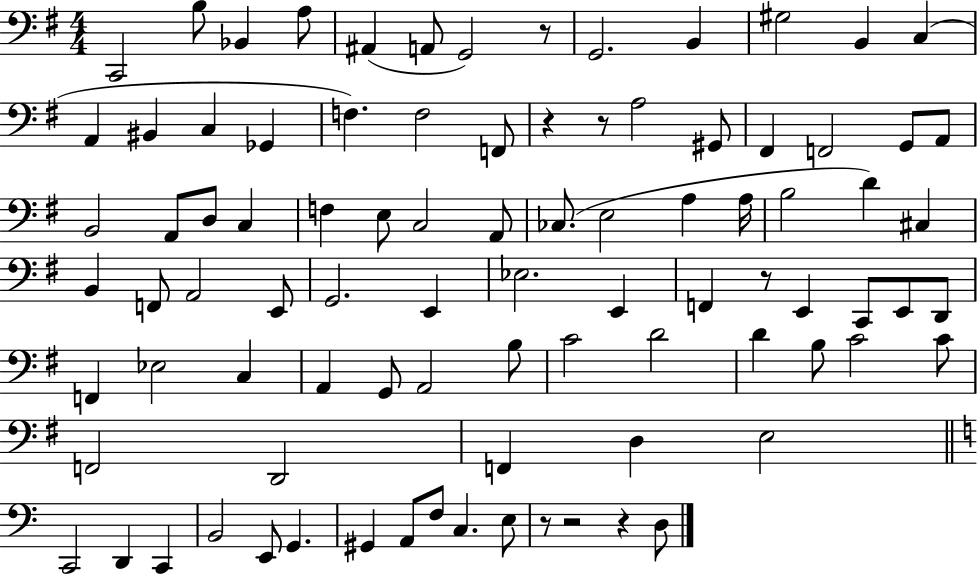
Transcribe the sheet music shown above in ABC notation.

X:1
T:
M:4/4
L:1/8
K:G clef=bass
C,,4 B, _B,,2 A, | (^A,,2 =A,, G,,4) z | G,,6 B,,2 | ^G,4 B,,2 (C,2 |
A,,2 ^B,,2 C,2 _G,,2 | =F,3) =F,4 =F,, | z2 z A,4 ^G,, | F,,2 =F,,4 G,, A,, |
B,,4 A,, D, C,2 | =F,2 E, C,4 A,, | (_C,3/2 E,4 A,2 A,/2 | B,4 D2) ^C,2 |
B,,2 =F,, A,,4 E,, | G,,6 E,,2 | _E,6 =E,,2 | =F,,2 z E,,2 C,, E,, D,, |
=F,,2 _E,4 C,2 | A,,2 G,, A,,4 B, | C4 D4 | D2 B, C4 C |
=F,,4 D,,4 | =F,,2 D,2 E,4 ||
K:C clef=bass
C,,4 D,,2 C,,2 | B,,4 E,, G,,3 | ^G,,2 A,, F, C,3 E, | z z4 z2 D, |]